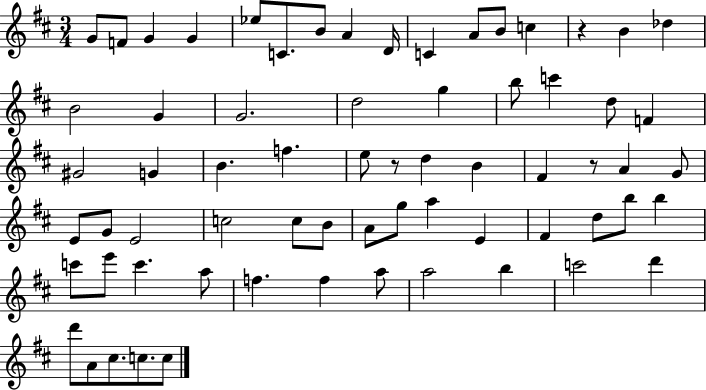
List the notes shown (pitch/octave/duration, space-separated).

G4/e F4/e G4/q G4/q Eb5/e C4/e. B4/e A4/q D4/s C4/q A4/e B4/e C5/q R/q B4/q Db5/q B4/h G4/q G4/h. D5/h G5/q B5/e C6/q D5/e F4/q G#4/h G4/q B4/q. F5/q. E5/e R/e D5/q B4/q F#4/q R/e A4/q G4/e E4/e G4/e E4/h C5/h C5/e B4/e A4/e G5/e A5/q E4/q F#4/q D5/e B5/e B5/q C6/e E6/e C6/q. A5/e F5/q. F5/q A5/e A5/h B5/q C6/h D6/q D6/e A4/e C#5/e. C5/e. C5/e